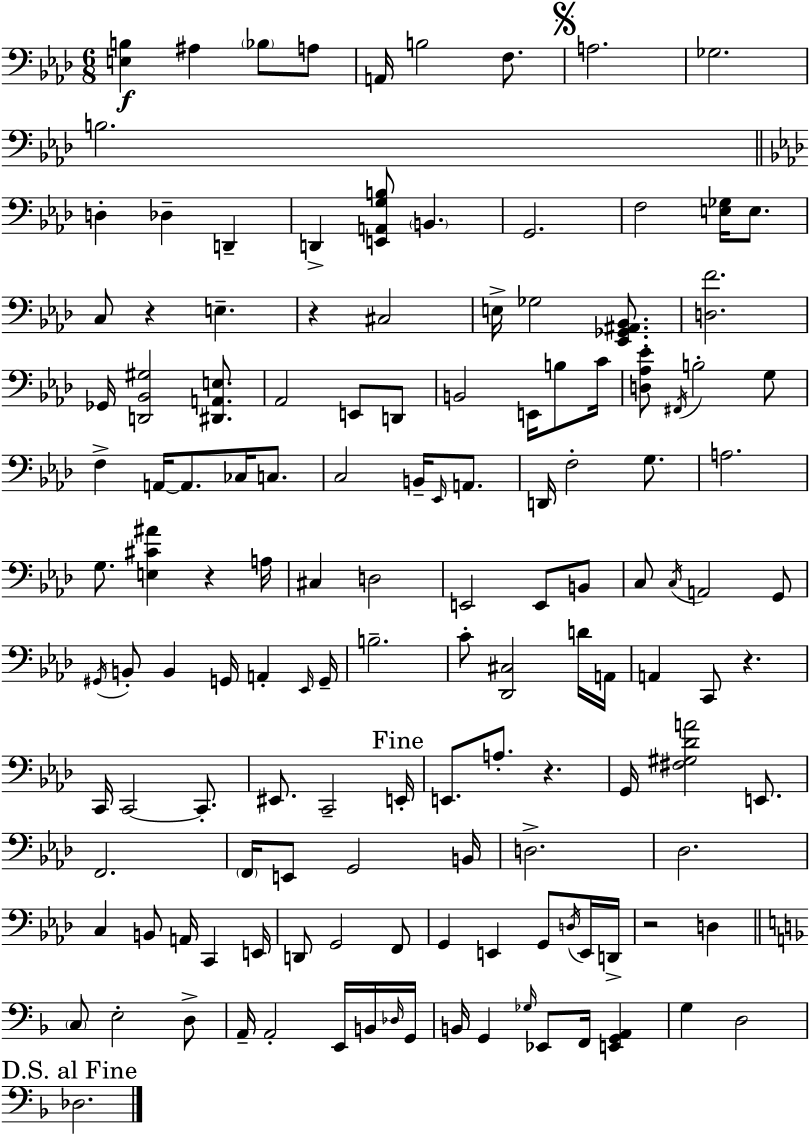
X:1
T:
M:6/8
L:1/8
K:Fm clef=bass
!f![=E,=B,]2 ^A,2 _B, =A, | =A,,/2 =B,4 F,3/2 !segno!| =A,6 | _G,6 |
=B,6 ||
K:Ab clef=bass
.=D,2 !tenuto!_D,2 !tenuto!=D,,2 | !accent!=D,,2 [=E,,=A,,G,=B,] =B,,3 | G,,6 | F,4 [=E,_G,]/2 =E,3/2 |
C, z2 !tenuto!=E,3 | z2 ^C,4 | !accent!=E,/2 _G,4 [_E,,_G,,^A,,B,,]3/2 | [=D,F]6 |
_G,,/2 [=D,,B,,^G,]4 [^D,,=A,,=E,]3/2 | A,,4 =E,, =D,, | =B,,4 =E,,/2 =B, C/2 | [=D,A,E] {/^F,,/2} .=B,4 G, |
!accent!F,2 =A,,/2- =A,,3/2 _C,/2 =C,3/2 | C,4 !tenuto!=B,,/2 {E,,/2} =A,,3/2 | =D,,/2 .F,4 G,3/2 | =A,6 |
G,3/2 [=E,^C^A]2 z2 =A,/2 | ^C,2 =D,4 | =E,,4 =E,, =B,, | C, {/C,/2} =A,,4 G,, |
{/^G,,/2} .=B,, =B,,2 =G,,/2 .=A,,2 {E,,/2} !tenuto!=G,,/2 | !tenuto!=B,6 | .C [D,,^C,]4 =D/2 =A,,/2 | =A,,2 C,, z3 |
C,,/2 C,,4- .C,,3/2 | ^E,,3/2 !tenuto!C,,4 .=E,,/2 "^Fine"| =E,,3/2 .=A,3/2 z3 | G,,/2 [^F,^G,D=A]4 =E,,3/2 |
F,,6 | F,,/2 =E,, G,,4 =B,,/2 | !accent!=D,6 | D,6 |
C,2 =B,, =A,,/2 C,,2 =E,,/2 | =D,, G,,4 F,, | G,,2 =E,,2 G,, {/=D,/2} =E,,/2 !accent!=D,,/2 | z4 =D,2 ||
K:Dm clef=bass
C, .E,4 !accent!D, | !tenuto!A,,/2 .A,,4 E,,/2 =B,,/2 {_D,/2} G,,/2 | =B,,/2 G,,2 {_G,/2} _E,, F,,/2 [=E,,=G,,A,,]2 | G,2 D,4 |
_D,6 "^D.S. al Fine"|]